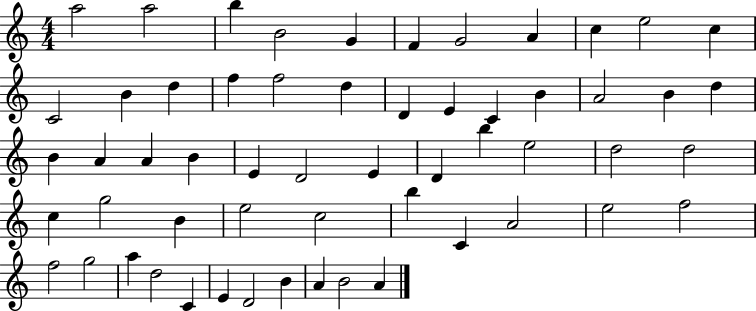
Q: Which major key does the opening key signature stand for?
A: C major